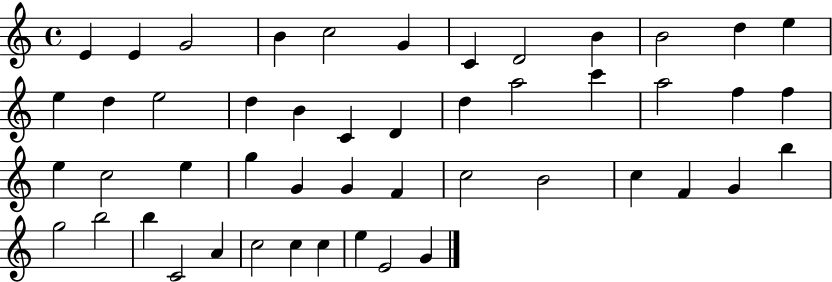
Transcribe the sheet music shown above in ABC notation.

X:1
T:
M:C
L:1/8
K:C
E2 E2 G4 | B2 c4 G2 | C2 D4 B2 | B4 d2 e2 |
e2 d2 e4 | d2 B2 C2 D2 | d2 a4 c'2 | a4 f2 f2 |
e2 c4 e2 | g2 G2 G2 F2 | c4 B4 | c2 F2 G2 b2 |
g4 b4 | b2 C4 A2 | c4 c2 c2 | e2 E4 G2 |]